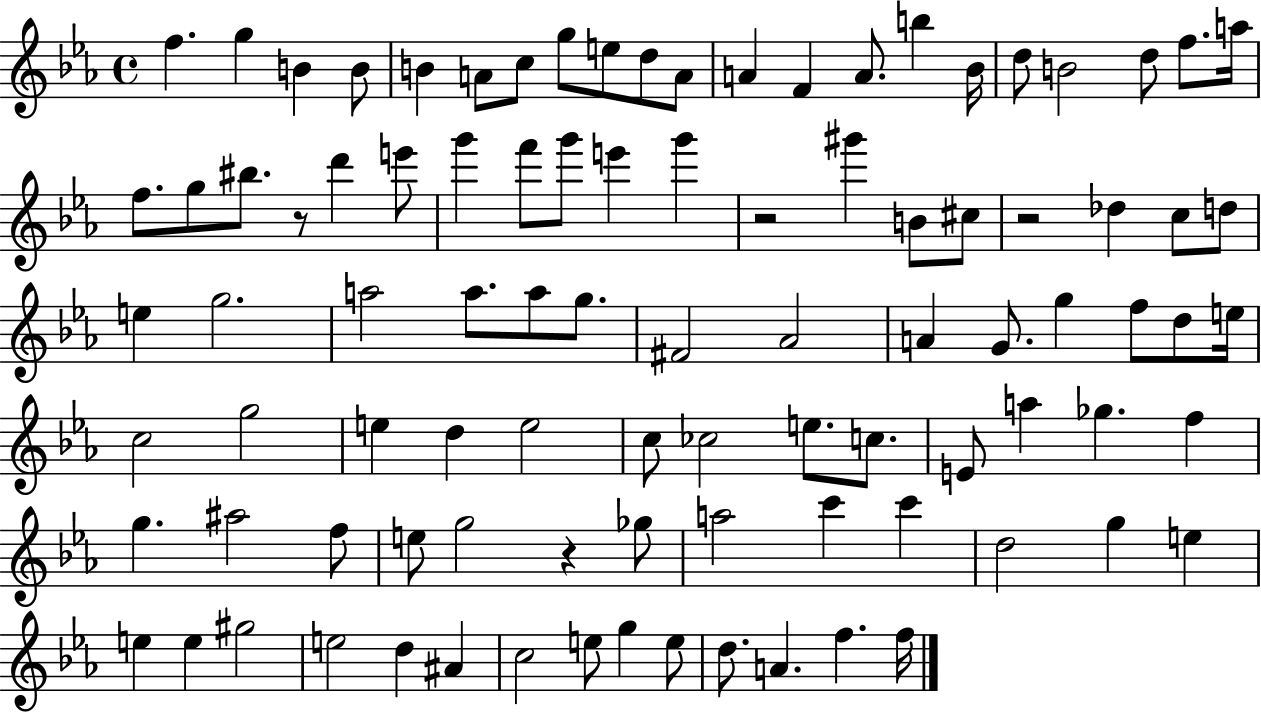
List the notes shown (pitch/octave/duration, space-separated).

F5/q. G5/q B4/q B4/e B4/q A4/e C5/e G5/e E5/e D5/e A4/e A4/q F4/q A4/e. B5/q Bb4/s D5/e B4/h D5/e F5/e. A5/s F5/e. G5/e B#5/e. R/e D6/q E6/e G6/q F6/e G6/e E6/q G6/q R/h G#6/q B4/e C#5/e R/h Db5/q C5/e D5/e E5/q G5/h. A5/h A5/e. A5/e G5/e. F#4/h Ab4/h A4/q G4/e. G5/q F5/e D5/e E5/s C5/h G5/h E5/q D5/q E5/h C5/e Cb5/h E5/e. C5/e. E4/e A5/q Gb5/q. F5/q G5/q. A#5/h F5/e E5/e G5/h R/q Gb5/e A5/h C6/q C6/q D5/h G5/q E5/q E5/q E5/q G#5/h E5/h D5/q A#4/q C5/h E5/e G5/q E5/e D5/e. A4/q. F5/q. F5/s